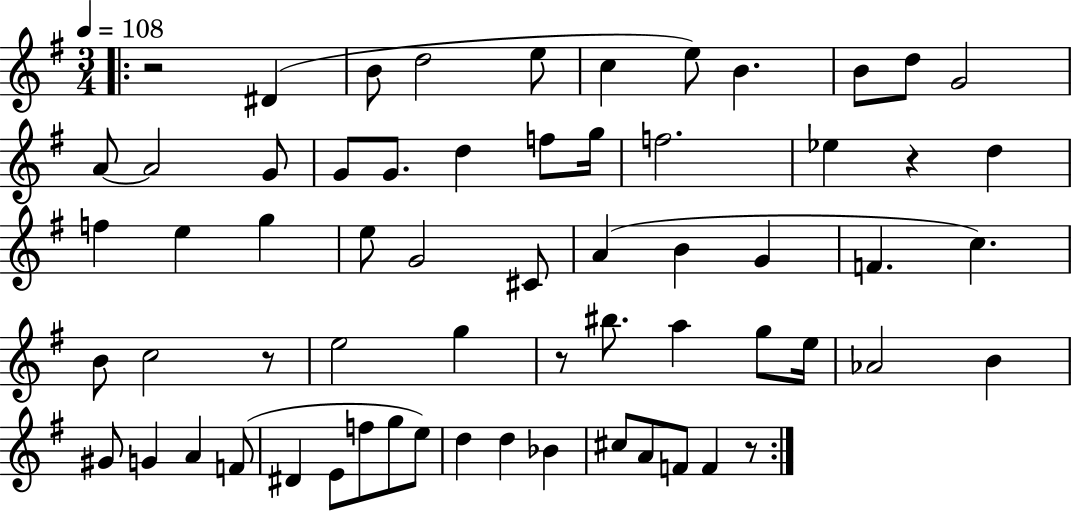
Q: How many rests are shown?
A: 5